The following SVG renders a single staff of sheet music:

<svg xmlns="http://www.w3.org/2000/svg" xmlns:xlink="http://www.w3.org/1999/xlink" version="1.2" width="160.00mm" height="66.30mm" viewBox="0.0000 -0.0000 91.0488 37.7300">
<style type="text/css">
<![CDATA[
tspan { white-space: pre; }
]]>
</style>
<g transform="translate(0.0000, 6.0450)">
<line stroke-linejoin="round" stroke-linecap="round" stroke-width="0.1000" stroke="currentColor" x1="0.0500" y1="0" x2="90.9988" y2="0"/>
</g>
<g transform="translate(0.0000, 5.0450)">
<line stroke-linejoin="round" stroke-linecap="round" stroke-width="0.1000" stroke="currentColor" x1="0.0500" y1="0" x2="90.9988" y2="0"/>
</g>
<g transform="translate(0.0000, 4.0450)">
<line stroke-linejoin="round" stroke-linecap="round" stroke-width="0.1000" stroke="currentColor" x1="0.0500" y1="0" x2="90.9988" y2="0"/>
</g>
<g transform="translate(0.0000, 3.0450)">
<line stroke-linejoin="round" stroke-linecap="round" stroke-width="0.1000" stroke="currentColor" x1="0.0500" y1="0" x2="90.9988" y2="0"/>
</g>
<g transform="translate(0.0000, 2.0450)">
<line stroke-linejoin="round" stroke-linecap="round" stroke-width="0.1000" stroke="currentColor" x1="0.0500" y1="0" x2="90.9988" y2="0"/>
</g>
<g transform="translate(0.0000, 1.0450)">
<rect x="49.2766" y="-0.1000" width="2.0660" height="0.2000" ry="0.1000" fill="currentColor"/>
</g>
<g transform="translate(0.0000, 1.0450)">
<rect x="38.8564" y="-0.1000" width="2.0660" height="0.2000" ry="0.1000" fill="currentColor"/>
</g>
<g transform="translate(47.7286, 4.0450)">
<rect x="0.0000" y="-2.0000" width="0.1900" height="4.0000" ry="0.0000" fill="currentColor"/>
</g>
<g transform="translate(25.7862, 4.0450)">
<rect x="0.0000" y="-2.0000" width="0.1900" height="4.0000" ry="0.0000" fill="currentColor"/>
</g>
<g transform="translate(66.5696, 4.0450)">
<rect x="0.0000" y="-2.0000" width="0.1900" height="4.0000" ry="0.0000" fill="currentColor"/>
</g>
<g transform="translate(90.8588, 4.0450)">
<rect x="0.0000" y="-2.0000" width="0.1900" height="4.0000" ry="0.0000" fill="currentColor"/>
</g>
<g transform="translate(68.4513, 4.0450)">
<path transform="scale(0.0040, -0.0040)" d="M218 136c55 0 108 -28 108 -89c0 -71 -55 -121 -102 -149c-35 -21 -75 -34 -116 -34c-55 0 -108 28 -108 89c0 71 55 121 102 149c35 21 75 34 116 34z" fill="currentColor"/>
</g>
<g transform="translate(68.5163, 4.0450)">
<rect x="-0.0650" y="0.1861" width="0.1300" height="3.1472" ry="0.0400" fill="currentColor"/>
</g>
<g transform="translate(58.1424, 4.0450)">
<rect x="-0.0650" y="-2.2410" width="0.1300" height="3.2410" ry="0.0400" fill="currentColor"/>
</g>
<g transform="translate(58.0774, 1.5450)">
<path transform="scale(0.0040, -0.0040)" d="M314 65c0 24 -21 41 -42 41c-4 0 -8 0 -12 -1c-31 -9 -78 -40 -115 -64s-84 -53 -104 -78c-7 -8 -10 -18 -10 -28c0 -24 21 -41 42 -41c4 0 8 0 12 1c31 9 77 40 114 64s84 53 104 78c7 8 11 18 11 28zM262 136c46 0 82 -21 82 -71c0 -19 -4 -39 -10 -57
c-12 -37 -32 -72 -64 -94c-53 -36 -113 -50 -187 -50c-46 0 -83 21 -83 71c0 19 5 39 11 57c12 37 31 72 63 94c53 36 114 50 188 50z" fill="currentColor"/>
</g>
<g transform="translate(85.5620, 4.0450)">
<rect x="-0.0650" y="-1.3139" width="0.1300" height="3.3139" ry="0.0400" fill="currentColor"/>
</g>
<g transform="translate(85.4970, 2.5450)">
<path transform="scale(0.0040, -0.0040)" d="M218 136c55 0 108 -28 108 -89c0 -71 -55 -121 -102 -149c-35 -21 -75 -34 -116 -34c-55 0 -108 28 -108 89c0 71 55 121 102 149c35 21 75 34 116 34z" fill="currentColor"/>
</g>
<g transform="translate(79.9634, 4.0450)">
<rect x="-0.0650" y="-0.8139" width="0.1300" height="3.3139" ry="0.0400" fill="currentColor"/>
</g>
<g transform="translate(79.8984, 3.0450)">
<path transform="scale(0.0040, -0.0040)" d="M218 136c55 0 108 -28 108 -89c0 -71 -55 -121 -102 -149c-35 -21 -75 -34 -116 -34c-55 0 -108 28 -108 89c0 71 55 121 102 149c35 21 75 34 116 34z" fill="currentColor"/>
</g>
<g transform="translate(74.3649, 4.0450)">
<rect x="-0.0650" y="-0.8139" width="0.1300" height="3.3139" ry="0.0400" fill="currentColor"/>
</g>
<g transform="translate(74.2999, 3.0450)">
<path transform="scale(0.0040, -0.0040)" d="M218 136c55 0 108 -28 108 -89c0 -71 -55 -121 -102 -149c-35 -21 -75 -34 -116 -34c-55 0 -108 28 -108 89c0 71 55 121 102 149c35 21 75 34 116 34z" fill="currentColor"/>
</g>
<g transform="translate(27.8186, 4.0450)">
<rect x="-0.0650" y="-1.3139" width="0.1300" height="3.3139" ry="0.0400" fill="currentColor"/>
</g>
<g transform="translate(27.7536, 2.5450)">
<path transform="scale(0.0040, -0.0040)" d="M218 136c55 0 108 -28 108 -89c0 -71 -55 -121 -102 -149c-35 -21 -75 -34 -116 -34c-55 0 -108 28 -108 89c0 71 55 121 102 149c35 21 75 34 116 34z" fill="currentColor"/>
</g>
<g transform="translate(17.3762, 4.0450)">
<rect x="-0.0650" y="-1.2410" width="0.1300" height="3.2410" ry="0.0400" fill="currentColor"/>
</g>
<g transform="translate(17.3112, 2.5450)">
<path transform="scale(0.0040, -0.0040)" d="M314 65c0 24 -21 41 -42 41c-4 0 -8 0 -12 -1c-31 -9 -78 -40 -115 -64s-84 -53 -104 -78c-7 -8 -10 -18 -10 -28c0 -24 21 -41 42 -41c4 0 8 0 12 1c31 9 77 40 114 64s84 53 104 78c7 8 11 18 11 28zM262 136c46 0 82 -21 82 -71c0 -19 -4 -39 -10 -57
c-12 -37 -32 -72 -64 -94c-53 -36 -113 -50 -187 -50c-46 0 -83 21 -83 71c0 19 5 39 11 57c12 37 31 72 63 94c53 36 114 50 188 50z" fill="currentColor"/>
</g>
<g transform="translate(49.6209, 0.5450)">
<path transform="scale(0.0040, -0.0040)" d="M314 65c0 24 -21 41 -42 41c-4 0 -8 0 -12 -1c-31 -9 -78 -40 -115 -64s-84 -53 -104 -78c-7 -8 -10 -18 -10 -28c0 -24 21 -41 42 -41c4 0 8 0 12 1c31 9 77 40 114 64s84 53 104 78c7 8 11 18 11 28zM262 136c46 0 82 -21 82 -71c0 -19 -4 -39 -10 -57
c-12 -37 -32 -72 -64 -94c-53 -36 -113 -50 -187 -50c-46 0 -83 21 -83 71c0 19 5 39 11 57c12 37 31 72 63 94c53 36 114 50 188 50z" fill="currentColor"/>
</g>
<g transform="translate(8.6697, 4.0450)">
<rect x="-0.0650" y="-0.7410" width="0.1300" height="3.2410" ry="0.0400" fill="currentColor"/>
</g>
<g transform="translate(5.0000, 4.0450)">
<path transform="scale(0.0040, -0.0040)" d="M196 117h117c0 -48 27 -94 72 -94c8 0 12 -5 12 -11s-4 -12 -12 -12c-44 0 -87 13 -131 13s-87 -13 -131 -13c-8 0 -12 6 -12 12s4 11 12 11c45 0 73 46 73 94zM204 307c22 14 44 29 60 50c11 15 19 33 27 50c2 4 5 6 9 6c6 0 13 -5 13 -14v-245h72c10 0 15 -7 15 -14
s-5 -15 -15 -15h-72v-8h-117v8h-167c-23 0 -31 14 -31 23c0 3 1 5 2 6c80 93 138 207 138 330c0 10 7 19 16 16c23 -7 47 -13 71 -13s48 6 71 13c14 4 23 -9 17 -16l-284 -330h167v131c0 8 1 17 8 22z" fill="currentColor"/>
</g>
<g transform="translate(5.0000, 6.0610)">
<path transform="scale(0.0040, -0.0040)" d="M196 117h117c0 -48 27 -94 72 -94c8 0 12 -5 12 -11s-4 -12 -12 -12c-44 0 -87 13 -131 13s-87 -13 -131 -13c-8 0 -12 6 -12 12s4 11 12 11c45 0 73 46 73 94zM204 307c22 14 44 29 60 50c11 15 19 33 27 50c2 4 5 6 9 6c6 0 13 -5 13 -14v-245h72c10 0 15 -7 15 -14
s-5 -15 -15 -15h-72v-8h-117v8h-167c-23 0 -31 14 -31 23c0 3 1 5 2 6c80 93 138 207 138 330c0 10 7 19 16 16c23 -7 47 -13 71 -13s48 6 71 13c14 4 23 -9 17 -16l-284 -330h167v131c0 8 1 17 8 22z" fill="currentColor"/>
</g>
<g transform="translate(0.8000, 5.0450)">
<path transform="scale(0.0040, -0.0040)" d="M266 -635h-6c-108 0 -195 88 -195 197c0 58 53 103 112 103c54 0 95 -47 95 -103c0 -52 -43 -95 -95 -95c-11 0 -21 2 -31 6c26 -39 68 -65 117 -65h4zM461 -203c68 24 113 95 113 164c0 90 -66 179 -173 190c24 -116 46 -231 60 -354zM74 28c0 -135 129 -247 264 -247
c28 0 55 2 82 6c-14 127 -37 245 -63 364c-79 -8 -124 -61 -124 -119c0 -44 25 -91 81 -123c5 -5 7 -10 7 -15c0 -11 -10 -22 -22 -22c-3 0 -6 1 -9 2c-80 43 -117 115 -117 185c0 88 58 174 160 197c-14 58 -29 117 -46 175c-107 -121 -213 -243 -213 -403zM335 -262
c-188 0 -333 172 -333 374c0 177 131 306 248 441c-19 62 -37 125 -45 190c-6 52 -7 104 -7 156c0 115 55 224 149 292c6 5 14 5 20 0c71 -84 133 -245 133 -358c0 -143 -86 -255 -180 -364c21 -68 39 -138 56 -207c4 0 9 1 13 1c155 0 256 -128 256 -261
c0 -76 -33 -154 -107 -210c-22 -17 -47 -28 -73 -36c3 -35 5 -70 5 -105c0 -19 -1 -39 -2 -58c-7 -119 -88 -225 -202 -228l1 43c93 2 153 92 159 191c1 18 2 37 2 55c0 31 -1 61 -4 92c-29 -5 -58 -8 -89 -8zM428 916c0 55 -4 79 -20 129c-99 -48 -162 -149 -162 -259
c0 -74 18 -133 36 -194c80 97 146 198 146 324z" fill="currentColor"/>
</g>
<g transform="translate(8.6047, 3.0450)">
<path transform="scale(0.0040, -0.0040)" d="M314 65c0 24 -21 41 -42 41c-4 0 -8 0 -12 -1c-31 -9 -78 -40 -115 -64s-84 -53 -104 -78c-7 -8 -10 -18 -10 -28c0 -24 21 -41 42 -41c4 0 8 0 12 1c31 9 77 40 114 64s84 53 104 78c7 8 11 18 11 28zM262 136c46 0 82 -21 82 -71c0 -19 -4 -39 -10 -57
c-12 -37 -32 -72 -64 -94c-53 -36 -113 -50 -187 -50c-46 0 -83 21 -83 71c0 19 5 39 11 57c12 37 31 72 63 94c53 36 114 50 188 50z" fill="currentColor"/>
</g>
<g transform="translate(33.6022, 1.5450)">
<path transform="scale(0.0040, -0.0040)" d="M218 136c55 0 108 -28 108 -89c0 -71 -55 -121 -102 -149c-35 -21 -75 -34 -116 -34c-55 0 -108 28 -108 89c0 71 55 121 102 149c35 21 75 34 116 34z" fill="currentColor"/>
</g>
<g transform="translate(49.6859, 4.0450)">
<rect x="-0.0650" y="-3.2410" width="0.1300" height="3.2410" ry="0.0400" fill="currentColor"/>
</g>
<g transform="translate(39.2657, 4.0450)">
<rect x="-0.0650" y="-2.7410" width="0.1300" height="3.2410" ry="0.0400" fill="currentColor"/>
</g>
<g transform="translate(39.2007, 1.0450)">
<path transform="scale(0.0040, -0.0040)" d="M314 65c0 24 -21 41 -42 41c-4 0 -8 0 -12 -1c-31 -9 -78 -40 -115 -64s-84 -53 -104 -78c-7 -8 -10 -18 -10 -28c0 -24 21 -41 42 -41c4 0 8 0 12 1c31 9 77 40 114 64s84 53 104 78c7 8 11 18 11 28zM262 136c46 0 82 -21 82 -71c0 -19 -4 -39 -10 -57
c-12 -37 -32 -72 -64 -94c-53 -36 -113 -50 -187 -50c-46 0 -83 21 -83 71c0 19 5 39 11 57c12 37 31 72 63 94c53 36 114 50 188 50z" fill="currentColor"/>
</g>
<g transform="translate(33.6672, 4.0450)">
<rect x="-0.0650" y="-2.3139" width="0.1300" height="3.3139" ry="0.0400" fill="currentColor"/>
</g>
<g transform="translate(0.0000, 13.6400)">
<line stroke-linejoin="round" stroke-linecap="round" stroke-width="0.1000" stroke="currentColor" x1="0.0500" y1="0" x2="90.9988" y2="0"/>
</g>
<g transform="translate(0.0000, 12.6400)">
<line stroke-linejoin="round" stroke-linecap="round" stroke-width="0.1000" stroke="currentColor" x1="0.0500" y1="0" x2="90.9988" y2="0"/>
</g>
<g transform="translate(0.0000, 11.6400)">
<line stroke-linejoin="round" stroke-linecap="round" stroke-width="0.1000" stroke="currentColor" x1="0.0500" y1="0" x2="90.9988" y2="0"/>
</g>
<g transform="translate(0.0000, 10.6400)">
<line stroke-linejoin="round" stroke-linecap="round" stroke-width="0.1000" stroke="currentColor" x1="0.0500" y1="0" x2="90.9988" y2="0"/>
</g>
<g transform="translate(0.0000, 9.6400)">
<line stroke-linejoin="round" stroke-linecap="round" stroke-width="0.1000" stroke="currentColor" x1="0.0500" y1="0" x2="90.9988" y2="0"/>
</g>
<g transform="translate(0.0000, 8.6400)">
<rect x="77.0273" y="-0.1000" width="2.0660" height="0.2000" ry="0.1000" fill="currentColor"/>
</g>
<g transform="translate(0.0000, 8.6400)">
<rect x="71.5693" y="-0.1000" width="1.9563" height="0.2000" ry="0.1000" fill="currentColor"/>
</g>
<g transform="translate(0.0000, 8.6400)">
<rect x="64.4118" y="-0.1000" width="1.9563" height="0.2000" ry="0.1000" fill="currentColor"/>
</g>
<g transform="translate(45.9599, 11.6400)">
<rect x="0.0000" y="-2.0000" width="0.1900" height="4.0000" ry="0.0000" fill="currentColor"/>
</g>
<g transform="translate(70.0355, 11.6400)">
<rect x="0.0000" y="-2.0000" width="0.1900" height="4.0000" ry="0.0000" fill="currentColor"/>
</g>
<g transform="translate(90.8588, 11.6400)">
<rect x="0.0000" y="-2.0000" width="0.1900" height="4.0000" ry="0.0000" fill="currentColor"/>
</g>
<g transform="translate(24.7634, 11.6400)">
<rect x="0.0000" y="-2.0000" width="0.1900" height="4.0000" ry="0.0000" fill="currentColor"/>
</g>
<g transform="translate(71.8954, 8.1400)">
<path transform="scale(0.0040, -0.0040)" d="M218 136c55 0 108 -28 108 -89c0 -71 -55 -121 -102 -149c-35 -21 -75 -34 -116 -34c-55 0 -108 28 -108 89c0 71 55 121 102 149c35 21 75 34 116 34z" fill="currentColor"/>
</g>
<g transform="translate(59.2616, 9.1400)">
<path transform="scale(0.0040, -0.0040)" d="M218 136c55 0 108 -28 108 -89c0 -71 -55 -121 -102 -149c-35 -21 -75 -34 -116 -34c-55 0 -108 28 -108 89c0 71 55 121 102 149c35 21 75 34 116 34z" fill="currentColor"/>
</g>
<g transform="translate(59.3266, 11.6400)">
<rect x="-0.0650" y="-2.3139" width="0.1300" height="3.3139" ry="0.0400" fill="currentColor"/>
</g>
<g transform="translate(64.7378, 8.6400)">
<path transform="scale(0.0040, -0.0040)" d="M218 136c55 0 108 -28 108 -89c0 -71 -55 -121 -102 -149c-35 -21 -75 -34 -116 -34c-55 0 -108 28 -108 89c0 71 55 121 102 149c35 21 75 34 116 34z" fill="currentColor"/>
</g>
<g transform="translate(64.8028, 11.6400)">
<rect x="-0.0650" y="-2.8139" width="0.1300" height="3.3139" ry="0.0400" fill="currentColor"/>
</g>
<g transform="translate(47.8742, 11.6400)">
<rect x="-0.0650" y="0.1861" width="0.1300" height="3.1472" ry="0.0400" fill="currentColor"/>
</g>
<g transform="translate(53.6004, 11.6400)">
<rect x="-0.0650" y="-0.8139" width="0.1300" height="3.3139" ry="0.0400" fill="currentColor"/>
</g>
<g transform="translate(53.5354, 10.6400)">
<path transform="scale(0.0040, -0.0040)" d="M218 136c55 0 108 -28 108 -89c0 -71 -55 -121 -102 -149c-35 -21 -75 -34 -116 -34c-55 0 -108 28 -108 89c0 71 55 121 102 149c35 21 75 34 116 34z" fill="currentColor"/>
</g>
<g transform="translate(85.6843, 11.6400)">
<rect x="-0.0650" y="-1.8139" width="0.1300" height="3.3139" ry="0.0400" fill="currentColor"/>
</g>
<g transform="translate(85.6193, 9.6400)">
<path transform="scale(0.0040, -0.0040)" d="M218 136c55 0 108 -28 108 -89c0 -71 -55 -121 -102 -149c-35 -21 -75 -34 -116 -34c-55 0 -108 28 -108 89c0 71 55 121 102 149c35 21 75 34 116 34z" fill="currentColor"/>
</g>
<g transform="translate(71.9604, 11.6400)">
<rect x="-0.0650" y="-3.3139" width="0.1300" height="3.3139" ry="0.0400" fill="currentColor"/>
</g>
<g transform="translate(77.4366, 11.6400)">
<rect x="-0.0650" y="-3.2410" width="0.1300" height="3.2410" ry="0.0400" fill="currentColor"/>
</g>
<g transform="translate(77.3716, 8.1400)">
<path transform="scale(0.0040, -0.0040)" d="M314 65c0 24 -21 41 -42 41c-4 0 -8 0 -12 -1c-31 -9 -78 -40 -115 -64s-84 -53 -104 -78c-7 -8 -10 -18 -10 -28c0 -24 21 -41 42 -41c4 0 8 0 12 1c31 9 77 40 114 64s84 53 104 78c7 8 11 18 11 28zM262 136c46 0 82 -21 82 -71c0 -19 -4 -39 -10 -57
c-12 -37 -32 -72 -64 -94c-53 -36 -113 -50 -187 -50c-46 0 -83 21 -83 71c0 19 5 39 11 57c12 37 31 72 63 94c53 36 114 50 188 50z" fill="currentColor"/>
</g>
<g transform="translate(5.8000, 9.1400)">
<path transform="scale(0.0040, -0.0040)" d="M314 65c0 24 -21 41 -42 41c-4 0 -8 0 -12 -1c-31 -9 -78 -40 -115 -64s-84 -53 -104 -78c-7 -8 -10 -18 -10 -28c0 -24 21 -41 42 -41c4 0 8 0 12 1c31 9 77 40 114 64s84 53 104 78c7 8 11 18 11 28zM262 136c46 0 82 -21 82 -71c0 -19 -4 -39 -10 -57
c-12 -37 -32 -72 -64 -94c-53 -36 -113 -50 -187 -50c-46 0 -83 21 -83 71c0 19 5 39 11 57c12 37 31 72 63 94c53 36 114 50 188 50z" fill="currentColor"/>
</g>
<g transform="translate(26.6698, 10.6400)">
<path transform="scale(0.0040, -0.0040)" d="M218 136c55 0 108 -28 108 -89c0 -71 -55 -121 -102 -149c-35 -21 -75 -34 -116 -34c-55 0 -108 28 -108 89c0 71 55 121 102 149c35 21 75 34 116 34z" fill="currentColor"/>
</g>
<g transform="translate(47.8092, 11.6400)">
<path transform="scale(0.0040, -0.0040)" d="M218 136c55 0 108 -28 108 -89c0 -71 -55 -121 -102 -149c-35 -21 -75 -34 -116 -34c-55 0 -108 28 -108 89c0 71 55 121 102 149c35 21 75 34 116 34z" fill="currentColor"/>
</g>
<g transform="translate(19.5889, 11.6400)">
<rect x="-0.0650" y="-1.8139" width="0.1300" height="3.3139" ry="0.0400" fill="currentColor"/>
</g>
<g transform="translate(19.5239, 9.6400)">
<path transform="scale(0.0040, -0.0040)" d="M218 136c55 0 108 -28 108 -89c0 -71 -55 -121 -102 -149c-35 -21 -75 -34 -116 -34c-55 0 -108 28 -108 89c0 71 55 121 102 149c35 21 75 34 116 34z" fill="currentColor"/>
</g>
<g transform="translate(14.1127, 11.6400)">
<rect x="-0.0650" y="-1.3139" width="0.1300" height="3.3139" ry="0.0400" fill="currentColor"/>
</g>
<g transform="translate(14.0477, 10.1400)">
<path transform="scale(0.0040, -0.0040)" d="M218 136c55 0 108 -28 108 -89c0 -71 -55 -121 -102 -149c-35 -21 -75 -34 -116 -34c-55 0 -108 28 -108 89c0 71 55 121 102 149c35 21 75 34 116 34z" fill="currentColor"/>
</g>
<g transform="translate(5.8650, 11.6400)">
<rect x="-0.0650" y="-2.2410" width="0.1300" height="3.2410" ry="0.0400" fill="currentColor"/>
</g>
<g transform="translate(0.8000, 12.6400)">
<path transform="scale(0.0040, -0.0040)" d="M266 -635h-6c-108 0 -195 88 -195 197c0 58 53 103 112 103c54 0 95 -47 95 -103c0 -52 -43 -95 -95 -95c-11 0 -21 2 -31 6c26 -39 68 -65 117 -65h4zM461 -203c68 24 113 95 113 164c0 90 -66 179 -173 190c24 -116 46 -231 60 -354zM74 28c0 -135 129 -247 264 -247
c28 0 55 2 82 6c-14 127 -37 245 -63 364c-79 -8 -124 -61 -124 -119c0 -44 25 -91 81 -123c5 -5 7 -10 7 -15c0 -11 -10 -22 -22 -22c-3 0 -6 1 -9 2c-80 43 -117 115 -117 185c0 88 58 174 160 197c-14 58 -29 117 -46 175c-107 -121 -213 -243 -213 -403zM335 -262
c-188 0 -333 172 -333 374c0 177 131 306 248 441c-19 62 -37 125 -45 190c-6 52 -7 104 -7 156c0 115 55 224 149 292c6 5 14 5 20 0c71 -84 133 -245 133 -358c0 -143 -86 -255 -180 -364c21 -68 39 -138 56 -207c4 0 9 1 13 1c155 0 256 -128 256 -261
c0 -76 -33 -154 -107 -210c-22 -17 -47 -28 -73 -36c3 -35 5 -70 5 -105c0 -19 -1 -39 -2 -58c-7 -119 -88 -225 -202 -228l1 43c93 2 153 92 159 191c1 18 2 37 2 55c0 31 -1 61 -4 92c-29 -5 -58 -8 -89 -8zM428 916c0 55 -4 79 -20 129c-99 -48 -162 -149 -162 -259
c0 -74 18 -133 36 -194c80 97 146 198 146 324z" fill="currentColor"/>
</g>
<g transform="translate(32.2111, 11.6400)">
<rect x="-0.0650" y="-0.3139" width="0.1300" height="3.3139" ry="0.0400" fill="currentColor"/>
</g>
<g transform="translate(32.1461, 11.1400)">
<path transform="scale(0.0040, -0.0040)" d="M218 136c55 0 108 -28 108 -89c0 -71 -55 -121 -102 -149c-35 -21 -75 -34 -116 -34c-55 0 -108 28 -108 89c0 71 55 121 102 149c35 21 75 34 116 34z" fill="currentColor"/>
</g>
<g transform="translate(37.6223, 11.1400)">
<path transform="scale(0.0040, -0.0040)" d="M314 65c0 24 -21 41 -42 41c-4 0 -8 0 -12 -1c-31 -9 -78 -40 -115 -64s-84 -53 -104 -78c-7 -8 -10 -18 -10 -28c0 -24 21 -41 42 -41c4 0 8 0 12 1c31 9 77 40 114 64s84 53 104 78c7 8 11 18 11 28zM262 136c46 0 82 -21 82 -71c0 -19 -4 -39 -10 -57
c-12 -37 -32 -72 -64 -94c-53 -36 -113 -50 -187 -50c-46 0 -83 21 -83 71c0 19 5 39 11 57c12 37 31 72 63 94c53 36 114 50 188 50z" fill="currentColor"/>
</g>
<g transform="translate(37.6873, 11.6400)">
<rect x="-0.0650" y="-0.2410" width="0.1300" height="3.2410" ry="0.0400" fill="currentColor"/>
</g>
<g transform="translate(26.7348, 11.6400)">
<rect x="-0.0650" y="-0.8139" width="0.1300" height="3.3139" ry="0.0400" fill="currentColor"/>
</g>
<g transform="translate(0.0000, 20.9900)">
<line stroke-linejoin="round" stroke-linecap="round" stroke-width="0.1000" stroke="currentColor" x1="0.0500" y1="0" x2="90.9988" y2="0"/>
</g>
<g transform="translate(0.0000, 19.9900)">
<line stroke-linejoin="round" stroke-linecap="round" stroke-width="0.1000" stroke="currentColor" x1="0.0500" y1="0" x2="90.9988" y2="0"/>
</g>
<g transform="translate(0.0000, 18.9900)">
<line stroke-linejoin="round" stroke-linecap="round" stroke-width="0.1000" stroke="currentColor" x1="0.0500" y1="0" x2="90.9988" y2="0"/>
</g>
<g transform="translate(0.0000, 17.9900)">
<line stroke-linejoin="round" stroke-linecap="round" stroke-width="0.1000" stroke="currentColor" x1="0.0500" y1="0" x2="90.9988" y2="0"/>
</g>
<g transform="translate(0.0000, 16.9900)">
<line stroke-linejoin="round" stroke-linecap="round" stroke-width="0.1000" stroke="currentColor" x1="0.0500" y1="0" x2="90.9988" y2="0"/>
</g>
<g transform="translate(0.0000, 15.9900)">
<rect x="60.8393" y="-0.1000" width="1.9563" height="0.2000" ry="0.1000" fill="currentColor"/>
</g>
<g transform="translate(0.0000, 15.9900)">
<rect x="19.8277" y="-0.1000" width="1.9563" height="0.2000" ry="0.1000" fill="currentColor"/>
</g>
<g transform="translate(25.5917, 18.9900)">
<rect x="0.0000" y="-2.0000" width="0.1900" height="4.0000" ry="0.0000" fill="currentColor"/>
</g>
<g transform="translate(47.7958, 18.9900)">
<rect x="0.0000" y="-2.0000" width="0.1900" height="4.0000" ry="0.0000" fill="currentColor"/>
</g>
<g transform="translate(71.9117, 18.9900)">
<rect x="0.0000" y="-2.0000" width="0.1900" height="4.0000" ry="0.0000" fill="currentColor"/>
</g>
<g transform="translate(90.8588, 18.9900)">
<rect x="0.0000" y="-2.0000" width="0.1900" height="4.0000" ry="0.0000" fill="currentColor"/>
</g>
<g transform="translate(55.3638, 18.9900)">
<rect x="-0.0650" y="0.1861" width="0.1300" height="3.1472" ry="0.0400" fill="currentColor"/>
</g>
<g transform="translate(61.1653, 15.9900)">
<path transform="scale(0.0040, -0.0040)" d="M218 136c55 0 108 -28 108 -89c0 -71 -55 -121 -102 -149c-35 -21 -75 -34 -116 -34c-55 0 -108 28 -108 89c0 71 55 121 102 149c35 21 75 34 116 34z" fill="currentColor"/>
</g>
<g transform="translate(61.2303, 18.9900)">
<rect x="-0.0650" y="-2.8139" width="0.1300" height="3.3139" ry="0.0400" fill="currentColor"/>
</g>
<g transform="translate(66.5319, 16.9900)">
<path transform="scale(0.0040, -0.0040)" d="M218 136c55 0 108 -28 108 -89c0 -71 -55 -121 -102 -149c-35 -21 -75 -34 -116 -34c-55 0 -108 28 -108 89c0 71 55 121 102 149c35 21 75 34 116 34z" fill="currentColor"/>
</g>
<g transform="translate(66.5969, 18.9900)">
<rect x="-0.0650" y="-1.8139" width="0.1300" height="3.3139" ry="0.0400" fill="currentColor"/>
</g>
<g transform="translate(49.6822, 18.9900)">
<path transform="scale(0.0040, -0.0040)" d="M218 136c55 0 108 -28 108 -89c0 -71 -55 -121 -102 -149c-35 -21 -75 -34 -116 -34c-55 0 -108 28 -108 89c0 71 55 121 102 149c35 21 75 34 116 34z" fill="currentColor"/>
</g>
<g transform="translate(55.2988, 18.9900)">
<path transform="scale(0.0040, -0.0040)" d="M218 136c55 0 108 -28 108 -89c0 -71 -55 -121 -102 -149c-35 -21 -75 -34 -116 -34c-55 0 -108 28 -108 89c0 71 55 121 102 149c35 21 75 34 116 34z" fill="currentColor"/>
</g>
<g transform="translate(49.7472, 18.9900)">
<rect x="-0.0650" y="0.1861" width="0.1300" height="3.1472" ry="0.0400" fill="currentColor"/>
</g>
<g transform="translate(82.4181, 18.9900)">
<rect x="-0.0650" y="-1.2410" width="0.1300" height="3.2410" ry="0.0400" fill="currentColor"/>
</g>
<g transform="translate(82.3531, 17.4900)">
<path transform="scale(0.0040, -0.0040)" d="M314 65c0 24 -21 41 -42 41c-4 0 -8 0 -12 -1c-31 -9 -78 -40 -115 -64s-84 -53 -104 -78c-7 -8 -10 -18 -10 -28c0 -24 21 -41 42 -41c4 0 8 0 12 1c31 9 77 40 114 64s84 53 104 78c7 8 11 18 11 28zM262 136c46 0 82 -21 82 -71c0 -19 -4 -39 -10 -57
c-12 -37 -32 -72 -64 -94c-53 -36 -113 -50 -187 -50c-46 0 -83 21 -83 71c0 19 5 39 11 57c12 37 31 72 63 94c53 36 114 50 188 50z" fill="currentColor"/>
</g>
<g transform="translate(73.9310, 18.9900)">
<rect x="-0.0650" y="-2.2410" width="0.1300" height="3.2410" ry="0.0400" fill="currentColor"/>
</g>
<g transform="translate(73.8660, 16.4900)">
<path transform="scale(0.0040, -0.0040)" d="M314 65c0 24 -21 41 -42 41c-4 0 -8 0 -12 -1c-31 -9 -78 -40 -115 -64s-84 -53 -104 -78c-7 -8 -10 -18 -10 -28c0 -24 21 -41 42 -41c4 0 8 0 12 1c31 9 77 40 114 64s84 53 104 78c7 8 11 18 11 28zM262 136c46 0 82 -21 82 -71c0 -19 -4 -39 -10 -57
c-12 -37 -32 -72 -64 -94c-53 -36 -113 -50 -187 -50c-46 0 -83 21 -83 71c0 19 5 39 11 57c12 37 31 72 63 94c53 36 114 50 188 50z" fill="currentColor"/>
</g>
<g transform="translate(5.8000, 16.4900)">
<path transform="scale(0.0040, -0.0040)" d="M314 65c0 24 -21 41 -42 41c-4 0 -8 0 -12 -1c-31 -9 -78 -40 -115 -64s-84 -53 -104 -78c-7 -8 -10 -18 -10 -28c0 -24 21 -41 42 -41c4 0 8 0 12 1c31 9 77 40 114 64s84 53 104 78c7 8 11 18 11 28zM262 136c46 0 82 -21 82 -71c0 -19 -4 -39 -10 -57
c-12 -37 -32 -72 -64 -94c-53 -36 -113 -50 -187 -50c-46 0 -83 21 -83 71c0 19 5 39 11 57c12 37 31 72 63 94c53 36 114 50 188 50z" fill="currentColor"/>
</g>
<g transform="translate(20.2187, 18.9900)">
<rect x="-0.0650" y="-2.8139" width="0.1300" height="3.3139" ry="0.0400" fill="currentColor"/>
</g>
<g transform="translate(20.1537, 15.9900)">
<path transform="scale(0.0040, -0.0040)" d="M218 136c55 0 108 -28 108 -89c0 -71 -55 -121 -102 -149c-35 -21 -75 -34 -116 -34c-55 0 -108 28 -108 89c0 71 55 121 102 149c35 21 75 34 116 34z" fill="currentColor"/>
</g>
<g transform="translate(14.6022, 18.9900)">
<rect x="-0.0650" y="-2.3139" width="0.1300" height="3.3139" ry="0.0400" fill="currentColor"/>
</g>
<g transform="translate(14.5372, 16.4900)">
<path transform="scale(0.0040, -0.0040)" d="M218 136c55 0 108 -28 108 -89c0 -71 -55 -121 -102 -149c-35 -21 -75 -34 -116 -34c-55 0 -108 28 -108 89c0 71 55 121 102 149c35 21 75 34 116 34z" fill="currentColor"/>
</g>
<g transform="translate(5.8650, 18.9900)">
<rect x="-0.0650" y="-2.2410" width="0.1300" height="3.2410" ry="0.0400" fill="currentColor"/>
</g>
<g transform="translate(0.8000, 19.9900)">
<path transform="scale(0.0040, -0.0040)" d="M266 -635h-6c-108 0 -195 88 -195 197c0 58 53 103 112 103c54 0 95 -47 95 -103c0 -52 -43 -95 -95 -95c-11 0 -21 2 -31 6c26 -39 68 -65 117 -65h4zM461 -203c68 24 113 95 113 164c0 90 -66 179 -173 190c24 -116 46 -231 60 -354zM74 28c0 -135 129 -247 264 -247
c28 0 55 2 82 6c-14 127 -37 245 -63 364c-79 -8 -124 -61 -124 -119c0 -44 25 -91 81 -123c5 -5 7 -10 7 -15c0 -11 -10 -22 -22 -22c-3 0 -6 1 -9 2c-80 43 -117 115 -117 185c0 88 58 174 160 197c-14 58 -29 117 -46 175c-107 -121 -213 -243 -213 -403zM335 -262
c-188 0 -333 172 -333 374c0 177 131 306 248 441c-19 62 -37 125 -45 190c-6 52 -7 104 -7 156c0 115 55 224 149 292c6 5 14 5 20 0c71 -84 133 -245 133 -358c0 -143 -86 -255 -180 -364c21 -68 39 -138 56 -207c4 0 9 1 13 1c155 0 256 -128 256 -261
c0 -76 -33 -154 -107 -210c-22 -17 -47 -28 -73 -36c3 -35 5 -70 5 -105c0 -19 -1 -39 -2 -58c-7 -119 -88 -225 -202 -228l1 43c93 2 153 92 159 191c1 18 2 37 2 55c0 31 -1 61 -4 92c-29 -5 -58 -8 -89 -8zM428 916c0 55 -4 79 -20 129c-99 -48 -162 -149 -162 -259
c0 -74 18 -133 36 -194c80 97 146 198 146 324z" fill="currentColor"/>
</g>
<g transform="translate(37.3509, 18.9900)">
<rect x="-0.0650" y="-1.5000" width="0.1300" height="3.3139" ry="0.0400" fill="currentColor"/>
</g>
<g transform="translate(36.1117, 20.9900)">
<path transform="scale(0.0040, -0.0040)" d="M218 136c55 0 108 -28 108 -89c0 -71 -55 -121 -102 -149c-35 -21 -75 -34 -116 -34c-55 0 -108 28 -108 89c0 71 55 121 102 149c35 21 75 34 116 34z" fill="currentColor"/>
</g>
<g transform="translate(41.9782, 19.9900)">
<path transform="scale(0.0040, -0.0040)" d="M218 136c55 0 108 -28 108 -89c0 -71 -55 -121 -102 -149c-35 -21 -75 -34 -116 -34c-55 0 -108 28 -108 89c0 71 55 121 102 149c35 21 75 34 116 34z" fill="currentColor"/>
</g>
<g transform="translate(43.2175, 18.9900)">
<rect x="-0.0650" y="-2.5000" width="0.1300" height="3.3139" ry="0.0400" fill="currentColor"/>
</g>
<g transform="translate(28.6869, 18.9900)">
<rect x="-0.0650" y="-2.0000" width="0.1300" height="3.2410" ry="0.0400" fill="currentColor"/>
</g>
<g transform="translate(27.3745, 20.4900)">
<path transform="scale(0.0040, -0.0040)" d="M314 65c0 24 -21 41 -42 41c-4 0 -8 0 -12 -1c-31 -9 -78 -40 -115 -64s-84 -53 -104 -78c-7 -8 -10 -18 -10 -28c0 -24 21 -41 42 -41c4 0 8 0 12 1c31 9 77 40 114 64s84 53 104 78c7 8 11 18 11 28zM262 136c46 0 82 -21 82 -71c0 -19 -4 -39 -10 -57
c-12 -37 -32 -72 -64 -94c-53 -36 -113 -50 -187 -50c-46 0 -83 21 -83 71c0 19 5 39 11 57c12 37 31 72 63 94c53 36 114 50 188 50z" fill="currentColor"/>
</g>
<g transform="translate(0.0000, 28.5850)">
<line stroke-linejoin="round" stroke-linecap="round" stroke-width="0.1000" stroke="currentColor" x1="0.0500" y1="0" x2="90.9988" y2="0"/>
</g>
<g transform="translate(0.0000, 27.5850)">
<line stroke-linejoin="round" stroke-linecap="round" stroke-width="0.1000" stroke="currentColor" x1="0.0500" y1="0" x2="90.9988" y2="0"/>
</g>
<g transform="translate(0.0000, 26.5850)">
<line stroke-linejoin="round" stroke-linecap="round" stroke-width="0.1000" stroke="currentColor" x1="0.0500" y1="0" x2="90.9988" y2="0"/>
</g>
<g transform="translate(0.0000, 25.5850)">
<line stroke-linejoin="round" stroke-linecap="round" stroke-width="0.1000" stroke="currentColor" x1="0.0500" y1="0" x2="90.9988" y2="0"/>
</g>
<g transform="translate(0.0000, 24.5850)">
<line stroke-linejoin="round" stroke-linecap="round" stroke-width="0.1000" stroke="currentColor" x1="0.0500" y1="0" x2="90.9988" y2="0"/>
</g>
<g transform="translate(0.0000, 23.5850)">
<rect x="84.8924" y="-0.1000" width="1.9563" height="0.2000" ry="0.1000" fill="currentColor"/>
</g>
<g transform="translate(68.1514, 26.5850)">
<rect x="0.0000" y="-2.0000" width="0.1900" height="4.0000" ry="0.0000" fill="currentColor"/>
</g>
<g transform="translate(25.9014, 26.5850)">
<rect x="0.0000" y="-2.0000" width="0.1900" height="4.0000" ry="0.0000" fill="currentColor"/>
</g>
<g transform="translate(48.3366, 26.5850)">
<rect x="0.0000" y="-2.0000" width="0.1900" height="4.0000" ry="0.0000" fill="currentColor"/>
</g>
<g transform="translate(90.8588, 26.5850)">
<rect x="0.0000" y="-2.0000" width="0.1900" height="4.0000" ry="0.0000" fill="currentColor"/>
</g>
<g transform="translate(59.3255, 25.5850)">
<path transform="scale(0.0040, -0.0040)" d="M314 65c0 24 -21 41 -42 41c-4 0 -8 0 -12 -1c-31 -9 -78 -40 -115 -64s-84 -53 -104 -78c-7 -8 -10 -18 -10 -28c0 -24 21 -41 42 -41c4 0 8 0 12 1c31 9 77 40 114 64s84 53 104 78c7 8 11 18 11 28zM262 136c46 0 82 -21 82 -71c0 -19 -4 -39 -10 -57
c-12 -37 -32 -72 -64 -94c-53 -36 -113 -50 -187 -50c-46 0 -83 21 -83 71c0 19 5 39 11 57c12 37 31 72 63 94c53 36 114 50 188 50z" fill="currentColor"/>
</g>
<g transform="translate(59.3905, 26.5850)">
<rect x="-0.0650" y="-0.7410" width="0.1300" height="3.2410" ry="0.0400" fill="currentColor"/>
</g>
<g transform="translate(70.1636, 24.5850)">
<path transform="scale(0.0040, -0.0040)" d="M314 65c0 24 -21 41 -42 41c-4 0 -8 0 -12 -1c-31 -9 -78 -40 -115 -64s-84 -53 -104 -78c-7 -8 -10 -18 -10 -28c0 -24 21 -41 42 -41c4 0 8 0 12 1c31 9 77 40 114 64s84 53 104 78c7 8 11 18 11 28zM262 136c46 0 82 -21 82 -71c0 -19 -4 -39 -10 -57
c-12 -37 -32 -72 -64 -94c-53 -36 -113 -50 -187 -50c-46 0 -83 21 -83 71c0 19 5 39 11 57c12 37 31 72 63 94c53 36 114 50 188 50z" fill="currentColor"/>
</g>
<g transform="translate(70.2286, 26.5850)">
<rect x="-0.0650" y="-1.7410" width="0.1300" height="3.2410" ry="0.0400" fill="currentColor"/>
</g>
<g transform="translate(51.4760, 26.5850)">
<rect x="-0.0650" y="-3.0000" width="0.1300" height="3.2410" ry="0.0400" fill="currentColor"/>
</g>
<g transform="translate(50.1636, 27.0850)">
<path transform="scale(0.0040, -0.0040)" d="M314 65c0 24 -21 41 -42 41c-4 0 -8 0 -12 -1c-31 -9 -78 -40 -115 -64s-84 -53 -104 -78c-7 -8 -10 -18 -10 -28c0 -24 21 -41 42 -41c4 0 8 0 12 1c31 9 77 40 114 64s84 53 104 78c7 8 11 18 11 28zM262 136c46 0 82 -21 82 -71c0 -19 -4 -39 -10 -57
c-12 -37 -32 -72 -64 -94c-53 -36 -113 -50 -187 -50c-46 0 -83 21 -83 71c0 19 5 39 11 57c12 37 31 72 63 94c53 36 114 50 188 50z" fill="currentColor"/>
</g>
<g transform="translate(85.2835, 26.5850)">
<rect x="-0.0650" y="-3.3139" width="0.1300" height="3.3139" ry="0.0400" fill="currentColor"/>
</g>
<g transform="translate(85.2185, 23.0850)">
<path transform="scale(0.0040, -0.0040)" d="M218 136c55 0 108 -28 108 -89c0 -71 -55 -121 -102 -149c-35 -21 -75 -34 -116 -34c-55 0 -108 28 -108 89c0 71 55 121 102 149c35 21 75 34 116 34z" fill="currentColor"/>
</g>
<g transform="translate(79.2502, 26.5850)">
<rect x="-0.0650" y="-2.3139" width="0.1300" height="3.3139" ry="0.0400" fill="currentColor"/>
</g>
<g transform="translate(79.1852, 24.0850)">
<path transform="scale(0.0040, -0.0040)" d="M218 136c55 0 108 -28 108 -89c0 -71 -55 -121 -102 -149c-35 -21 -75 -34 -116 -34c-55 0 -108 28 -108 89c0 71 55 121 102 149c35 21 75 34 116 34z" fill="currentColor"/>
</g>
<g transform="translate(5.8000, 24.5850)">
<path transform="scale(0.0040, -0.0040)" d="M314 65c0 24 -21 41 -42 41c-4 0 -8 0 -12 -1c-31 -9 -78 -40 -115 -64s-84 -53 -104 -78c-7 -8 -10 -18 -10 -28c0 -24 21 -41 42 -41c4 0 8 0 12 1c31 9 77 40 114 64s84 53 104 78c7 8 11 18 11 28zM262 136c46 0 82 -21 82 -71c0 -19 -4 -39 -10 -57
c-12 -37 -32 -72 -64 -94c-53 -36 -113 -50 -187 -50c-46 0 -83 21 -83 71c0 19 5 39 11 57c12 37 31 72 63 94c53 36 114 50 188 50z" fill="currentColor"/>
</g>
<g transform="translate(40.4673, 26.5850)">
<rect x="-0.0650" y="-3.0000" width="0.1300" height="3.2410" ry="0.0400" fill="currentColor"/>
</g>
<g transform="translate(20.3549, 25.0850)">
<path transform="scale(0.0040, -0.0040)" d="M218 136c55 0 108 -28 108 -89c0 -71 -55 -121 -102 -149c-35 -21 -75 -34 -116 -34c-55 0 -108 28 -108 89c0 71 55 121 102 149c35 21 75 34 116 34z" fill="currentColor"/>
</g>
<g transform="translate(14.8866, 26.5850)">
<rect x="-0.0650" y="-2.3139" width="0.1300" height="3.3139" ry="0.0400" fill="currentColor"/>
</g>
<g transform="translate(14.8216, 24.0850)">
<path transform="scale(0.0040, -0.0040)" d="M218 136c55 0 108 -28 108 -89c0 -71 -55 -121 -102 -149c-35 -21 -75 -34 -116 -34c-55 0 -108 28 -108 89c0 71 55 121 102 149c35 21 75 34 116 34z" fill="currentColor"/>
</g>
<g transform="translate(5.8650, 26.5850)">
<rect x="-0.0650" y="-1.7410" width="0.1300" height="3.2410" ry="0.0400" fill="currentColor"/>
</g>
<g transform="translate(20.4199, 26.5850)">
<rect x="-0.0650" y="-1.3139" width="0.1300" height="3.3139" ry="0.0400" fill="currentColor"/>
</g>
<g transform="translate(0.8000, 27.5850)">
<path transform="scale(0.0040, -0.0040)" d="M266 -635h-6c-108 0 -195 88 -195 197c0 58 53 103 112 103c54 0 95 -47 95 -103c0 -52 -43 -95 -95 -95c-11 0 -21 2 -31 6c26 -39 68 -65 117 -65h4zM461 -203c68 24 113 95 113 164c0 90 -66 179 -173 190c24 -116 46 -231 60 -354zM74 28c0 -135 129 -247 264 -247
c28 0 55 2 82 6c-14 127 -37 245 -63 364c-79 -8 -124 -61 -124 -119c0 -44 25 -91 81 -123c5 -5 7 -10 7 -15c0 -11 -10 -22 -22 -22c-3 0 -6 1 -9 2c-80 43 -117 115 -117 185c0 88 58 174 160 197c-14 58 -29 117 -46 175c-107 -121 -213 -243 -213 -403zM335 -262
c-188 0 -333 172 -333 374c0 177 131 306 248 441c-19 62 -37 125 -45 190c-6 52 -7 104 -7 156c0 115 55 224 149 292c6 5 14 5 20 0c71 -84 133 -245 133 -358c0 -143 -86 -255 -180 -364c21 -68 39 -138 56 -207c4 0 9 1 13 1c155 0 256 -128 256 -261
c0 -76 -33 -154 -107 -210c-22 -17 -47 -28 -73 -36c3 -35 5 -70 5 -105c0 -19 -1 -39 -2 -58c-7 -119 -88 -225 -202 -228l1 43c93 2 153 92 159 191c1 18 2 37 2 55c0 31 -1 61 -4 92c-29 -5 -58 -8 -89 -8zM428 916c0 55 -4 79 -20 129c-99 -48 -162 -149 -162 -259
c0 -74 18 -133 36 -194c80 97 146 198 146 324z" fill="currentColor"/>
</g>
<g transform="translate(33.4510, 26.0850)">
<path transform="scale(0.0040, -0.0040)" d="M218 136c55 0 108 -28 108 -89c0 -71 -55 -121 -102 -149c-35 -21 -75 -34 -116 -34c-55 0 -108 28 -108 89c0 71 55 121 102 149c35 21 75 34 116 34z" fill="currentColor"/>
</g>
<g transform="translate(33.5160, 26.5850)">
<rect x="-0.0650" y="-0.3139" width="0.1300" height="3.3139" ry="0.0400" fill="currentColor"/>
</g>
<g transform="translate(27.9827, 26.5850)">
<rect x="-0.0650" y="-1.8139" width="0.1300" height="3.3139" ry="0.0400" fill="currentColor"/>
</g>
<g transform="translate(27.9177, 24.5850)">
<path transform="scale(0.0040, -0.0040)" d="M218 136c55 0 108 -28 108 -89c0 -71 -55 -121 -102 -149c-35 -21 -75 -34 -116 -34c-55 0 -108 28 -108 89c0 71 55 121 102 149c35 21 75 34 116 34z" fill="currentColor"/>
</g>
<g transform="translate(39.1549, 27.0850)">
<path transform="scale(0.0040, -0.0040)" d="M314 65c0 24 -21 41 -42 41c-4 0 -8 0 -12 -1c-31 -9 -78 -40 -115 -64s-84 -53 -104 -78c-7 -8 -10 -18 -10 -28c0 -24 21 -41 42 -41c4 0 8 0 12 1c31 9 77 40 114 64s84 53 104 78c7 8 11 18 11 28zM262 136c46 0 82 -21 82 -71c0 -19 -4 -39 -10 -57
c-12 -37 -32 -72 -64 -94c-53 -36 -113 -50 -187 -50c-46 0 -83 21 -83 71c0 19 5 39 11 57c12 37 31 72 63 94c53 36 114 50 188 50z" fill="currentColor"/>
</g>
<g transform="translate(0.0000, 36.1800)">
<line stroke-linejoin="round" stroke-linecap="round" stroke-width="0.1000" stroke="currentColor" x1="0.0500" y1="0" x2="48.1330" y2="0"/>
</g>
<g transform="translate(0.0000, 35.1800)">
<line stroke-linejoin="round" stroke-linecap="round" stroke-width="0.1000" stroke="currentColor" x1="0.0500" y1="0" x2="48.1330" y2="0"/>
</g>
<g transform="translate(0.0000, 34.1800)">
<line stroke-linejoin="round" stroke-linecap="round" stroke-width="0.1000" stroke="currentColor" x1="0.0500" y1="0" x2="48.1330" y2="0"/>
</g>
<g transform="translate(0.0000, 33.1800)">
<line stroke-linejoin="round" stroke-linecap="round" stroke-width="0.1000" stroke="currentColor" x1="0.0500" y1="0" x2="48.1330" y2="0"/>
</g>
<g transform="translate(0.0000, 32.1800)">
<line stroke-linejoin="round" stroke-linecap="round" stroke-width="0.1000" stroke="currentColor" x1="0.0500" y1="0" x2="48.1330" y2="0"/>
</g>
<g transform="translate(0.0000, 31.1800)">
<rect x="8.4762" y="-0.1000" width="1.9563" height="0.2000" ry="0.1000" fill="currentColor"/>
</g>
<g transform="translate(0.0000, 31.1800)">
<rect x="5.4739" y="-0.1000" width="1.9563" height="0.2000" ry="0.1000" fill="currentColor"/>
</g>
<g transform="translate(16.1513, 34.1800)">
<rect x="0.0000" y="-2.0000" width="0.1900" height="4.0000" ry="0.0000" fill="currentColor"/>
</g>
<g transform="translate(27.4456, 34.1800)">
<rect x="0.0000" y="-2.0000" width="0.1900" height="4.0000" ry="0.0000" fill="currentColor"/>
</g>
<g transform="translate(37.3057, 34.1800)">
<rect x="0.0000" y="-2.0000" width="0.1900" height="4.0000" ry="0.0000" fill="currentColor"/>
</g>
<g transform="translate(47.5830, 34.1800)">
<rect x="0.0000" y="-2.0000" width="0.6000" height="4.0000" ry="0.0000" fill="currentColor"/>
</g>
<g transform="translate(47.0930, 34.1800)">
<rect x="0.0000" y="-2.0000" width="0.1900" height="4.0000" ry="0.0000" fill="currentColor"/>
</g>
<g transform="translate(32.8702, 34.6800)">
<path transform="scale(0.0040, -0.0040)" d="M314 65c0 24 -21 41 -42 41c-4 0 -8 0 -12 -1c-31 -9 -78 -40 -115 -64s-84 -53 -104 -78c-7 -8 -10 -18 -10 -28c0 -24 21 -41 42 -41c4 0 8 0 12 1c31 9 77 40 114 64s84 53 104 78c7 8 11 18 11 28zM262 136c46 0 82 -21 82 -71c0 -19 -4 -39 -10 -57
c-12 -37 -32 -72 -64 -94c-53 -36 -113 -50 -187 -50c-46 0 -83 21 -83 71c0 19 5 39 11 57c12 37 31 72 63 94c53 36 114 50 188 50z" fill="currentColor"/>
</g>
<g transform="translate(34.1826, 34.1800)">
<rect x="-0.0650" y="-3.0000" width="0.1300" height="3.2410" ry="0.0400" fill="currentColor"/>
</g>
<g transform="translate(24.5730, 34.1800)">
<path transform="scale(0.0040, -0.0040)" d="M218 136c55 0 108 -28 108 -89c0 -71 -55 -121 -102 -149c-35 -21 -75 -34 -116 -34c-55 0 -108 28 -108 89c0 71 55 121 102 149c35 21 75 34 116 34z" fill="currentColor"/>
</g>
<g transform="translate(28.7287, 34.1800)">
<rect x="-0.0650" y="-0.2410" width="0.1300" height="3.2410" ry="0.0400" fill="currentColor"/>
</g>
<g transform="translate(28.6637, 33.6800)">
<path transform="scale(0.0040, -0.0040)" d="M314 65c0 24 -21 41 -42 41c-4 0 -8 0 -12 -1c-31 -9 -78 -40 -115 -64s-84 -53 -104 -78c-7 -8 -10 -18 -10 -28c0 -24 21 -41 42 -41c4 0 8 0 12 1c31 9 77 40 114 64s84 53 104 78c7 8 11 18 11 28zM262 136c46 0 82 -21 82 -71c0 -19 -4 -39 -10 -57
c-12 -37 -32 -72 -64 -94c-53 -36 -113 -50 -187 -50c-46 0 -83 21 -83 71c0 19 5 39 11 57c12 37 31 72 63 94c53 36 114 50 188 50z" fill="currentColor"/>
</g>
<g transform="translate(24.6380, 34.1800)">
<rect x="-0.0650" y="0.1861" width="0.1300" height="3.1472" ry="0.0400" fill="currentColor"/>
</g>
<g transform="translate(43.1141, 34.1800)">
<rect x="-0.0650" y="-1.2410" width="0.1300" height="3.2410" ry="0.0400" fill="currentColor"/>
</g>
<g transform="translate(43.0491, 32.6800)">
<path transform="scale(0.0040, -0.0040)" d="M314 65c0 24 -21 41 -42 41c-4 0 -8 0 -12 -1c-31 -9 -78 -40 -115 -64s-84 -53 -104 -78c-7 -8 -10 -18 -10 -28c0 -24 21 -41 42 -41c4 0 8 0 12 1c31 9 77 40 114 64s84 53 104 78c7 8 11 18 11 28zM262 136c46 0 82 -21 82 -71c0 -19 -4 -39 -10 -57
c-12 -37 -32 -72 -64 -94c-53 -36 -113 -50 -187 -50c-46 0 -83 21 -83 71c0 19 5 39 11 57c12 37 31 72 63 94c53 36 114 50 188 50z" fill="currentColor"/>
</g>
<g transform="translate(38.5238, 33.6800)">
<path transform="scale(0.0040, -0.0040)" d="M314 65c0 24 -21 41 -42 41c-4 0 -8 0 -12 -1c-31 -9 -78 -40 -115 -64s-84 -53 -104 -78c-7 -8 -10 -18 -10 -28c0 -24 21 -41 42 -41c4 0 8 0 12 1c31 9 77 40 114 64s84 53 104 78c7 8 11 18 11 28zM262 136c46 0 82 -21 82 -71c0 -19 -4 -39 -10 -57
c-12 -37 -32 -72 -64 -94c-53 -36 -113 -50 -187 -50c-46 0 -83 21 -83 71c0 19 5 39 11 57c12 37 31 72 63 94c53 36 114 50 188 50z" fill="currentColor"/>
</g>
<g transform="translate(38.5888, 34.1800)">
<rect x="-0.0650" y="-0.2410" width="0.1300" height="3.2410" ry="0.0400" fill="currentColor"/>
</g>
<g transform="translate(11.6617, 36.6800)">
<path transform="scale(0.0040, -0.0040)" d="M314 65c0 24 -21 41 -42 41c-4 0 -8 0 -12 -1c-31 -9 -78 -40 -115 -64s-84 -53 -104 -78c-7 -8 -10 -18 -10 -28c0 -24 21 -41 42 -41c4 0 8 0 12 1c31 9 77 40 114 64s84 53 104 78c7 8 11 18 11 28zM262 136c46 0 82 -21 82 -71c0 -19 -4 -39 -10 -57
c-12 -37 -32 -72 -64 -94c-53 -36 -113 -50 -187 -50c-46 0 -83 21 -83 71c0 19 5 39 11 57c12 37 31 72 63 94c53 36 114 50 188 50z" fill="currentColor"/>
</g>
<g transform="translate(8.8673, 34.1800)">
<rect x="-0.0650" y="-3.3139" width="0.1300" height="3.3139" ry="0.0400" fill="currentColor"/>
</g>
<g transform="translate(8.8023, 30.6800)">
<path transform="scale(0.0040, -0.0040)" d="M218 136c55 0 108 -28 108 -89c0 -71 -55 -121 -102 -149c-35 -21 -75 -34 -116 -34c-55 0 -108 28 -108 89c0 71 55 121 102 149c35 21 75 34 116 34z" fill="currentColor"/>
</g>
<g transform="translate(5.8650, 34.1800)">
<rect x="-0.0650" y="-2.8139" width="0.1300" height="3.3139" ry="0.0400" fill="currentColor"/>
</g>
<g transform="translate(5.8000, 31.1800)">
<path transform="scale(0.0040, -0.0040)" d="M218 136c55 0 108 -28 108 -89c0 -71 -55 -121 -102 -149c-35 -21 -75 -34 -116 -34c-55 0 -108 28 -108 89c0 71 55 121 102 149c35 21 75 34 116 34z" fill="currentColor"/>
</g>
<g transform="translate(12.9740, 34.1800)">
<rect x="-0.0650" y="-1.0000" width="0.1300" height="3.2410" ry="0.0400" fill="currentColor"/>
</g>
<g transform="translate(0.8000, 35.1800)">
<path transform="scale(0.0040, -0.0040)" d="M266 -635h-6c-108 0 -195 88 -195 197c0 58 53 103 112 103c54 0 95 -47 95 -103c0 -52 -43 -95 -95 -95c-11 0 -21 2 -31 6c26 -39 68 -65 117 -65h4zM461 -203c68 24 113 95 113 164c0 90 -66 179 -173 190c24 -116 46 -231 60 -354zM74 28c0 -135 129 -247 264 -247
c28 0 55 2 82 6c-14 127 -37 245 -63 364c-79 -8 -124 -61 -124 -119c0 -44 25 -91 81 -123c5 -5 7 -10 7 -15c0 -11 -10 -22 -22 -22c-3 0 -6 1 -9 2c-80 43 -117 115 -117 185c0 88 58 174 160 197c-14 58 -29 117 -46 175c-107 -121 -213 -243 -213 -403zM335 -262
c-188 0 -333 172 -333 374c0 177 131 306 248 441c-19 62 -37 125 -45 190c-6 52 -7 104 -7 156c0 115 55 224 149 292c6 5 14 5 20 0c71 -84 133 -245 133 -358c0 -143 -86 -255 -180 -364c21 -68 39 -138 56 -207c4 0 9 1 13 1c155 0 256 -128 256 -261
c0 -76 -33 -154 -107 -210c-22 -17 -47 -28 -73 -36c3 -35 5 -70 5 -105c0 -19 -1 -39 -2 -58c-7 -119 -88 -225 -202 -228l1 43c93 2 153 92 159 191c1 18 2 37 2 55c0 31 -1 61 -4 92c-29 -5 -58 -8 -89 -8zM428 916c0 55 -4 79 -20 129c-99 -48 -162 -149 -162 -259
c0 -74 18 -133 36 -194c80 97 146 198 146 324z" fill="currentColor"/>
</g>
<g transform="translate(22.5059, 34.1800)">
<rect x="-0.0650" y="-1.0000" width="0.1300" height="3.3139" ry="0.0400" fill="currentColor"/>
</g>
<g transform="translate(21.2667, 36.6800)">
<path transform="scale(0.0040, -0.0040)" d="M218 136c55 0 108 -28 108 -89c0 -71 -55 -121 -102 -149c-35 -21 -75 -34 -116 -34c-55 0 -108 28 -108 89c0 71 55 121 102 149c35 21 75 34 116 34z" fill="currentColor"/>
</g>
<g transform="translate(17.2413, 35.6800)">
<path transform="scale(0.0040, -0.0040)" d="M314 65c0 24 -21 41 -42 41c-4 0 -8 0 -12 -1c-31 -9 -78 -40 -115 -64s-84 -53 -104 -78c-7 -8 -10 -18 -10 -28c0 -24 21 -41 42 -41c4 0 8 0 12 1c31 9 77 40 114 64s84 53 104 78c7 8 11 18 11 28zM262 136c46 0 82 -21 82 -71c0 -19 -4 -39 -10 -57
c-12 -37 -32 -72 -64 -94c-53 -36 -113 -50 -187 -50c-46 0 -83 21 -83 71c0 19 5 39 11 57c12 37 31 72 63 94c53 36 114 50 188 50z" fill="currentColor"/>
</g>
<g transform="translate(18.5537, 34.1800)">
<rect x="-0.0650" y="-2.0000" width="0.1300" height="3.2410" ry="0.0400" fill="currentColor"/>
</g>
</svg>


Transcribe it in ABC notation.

X:1
T:
M:4/4
L:1/8
K:C
d4 e4 | e2 g2 a4 | b4 g4 | B2 d2 d2 e2 |
g4 e2 f2 | d2 c2 c4 | B2 d2 g2 a2 | b2 b4 f2 |
g4 g2 a2 | F4 E2 G2 | B2 B2 a2 f2 | g4 e4 |
f4 g2 e2 | f2 c2 A4 | A4 d4 | f4 g2 b2 |
a2 b2 D4 | F4 D2 B2 | c4 A4 | c4 e4 |]